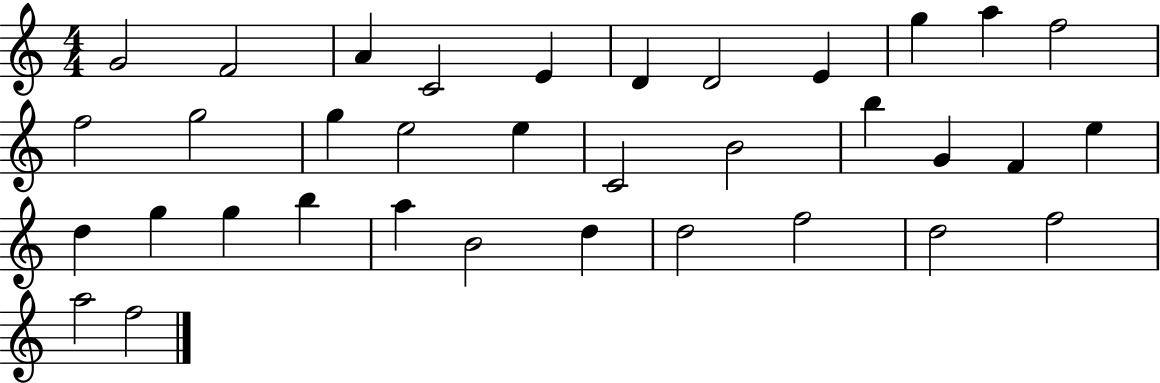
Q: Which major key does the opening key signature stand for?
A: C major